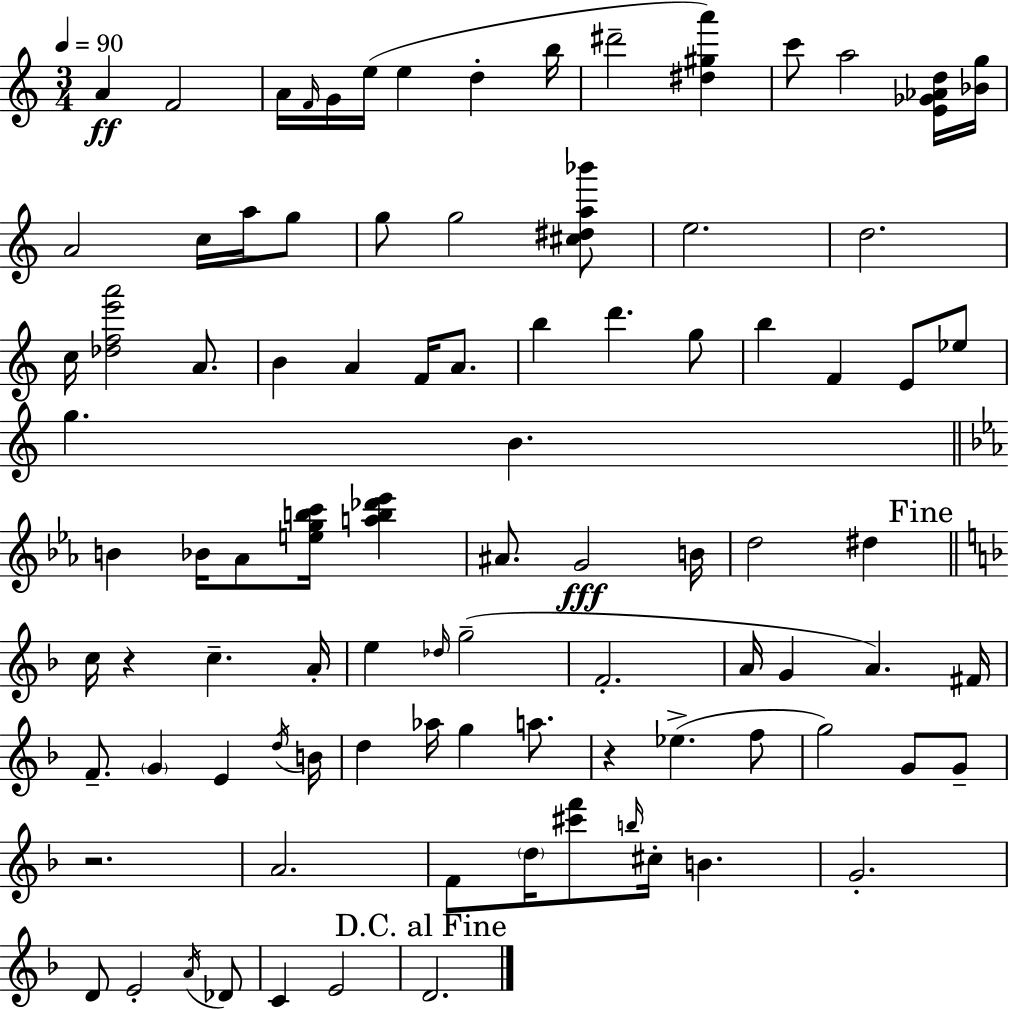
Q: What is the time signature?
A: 3/4